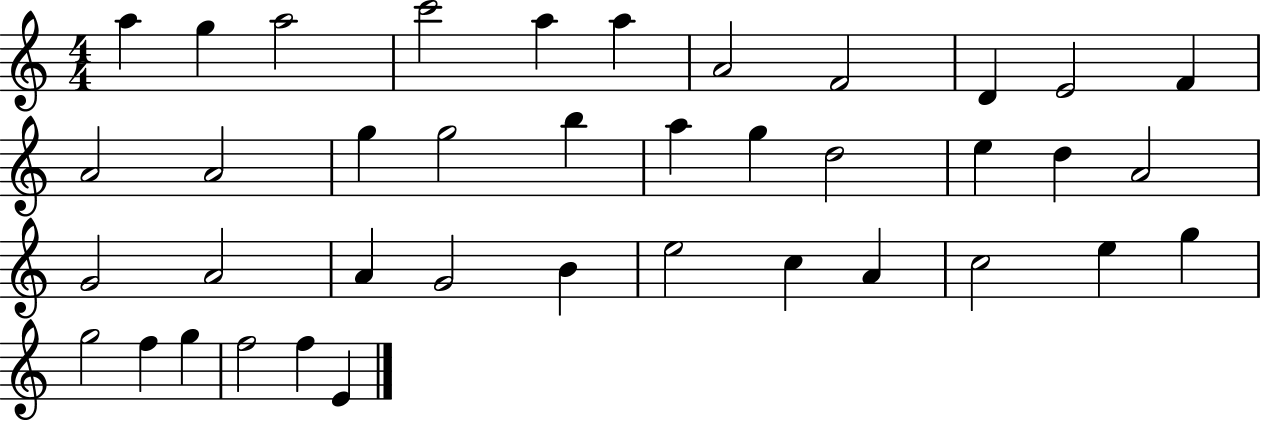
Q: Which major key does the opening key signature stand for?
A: C major